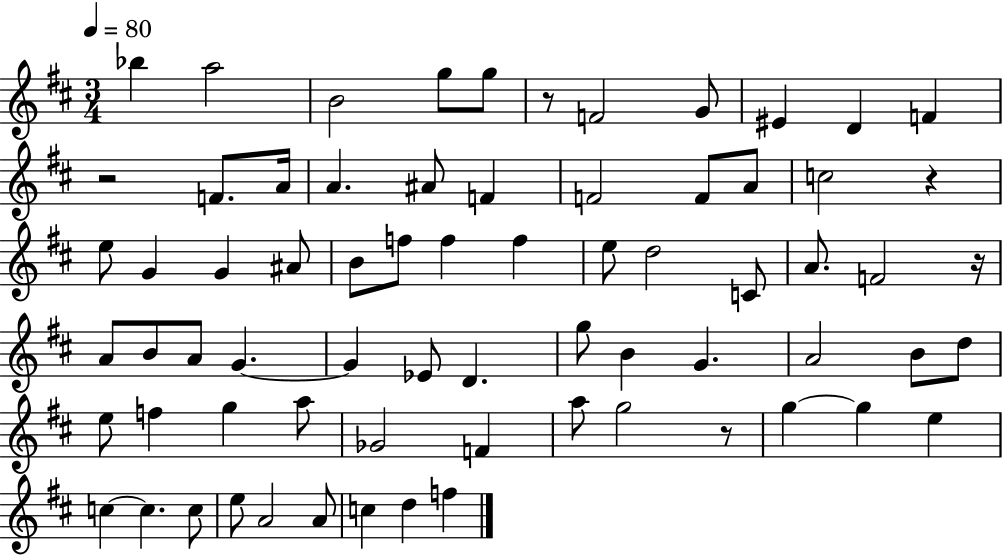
Bb5/q A5/h B4/h G5/e G5/e R/e F4/h G4/e E#4/q D4/q F4/q R/h F4/e. A4/s A4/q. A#4/e F4/q F4/h F4/e A4/e C5/h R/q E5/e G4/q G4/q A#4/e B4/e F5/e F5/q F5/q E5/e D5/h C4/e A4/e. F4/h R/s A4/e B4/e A4/e G4/q. G4/q Eb4/e D4/q. G5/e B4/q G4/q. A4/h B4/e D5/e E5/e F5/q G5/q A5/e Gb4/h F4/q A5/e G5/h R/e G5/q G5/q E5/q C5/q C5/q. C5/e E5/e A4/h A4/e C5/q D5/q F5/q